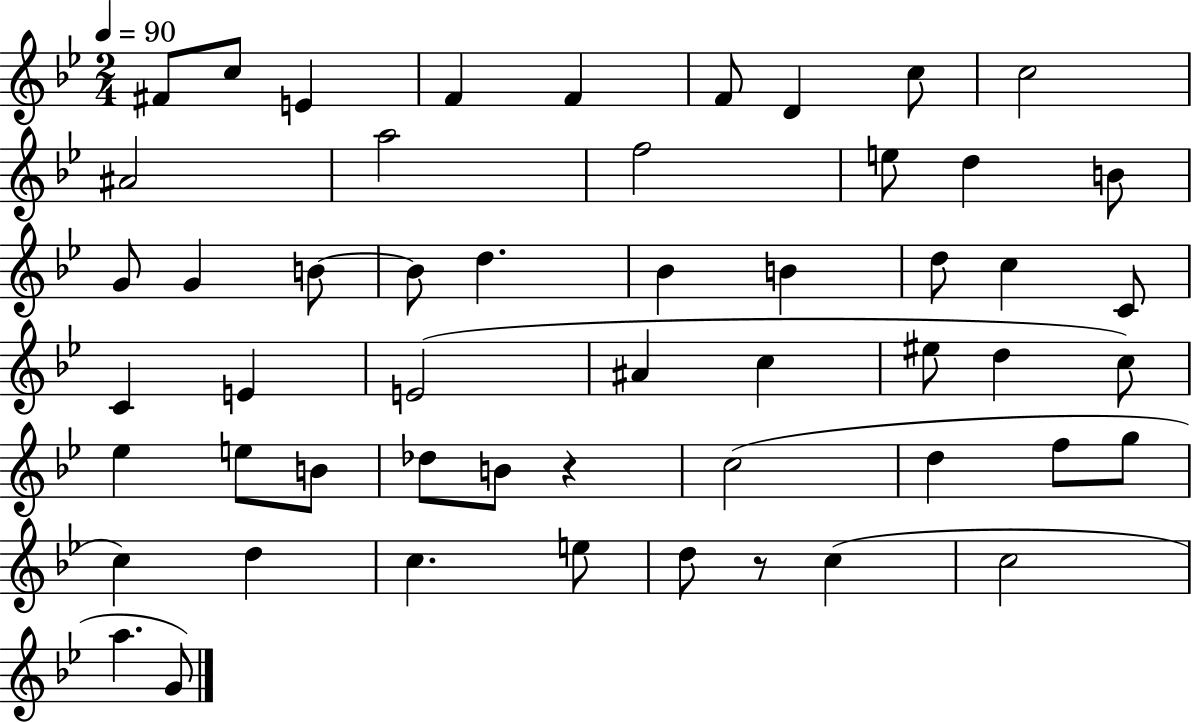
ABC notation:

X:1
T:
M:2/4
L:1/8
Q:1/4=90
K:Bb
^F c =E2 | F2 F2 | F D2 c | c4 |
^A4 | a4 | f4 | =e d2 =B |
G G2 =B- | =B d3 | B2 =B2 | d c2 C |
C2 =E2 | (=E4 | ^A2 c2 | ^e d2 c) |
e2 =e =B | _d =B z2 | (c4 | d2 f g |
c2) d2 | c3 =e | d z (c2 | c4 |
a3 G) |]